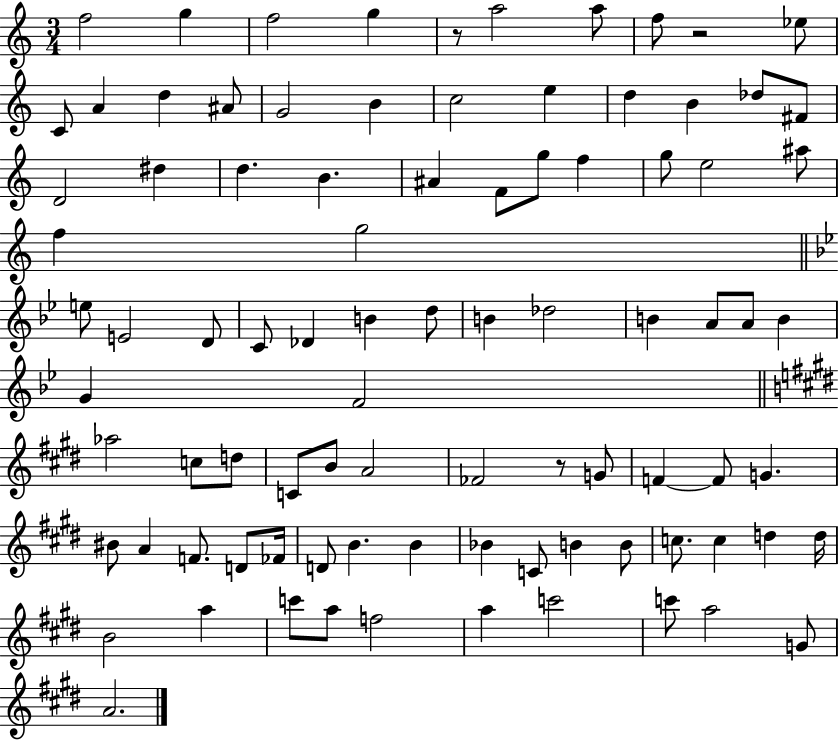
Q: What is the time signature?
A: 3/4